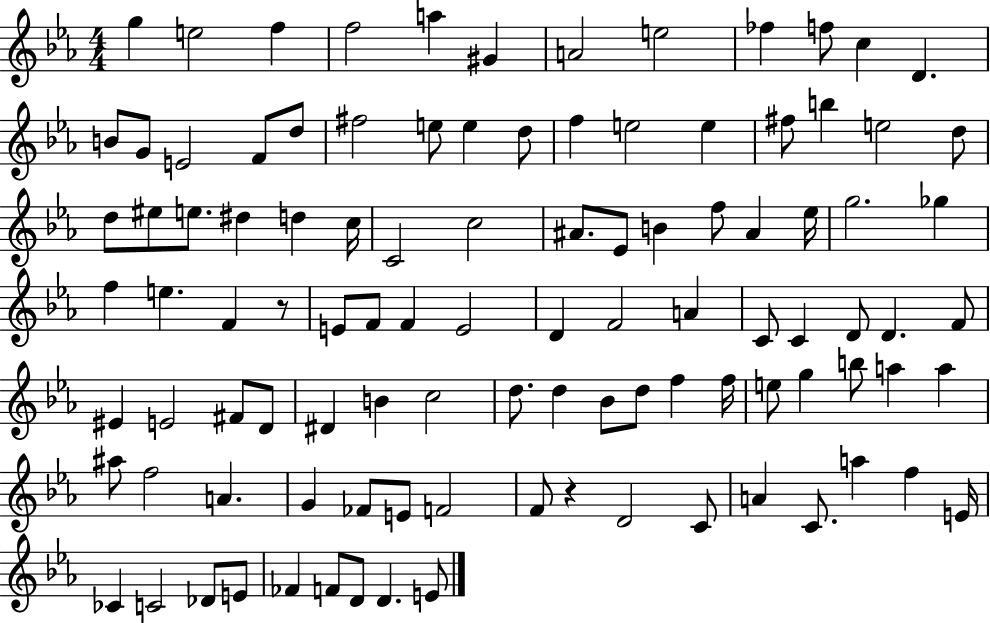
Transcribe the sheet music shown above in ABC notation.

X:1
T:
M:4/4
L:1/8
K:Eb
g2 =e4 f2 | f4 =a2 ^G2 | =A4 =e4 | _f2 =f c2 D3 |
=B G =E4 F d | ^f4 =e =e2 d | f2 =e4 =e2 | ^f =b2 =e4 d |
d ^e =e3/2 ^d2 =d2 c/2 | C4 c4 | ^A3/2 E =B2 f ^A2 e/2 | g6 _g2 |
f2 =e3 F2 z | =E F F2 =E4 | D2 F4 =A2 | C C2 D D3 F |
^E2 =E4 ^F D | ^D2 =B2 c4 | d3/2 d2 B d f2 f/2 | =e g2 =b =a2 =a2 |
^a f4 =A3 | G2 _F =E =F4 | F z2 D4 C | =A2 C3/2 =a2 f2 =E/2 |
_C2 =C4 _D =E | _F2 =F D D3 =E |]